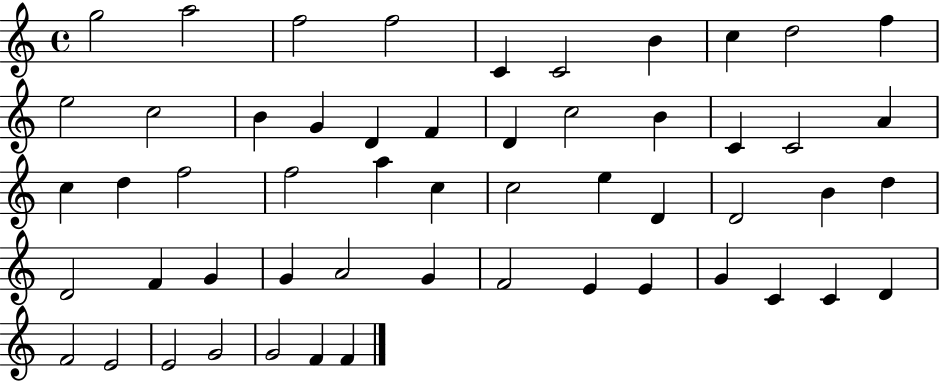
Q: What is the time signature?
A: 4/4